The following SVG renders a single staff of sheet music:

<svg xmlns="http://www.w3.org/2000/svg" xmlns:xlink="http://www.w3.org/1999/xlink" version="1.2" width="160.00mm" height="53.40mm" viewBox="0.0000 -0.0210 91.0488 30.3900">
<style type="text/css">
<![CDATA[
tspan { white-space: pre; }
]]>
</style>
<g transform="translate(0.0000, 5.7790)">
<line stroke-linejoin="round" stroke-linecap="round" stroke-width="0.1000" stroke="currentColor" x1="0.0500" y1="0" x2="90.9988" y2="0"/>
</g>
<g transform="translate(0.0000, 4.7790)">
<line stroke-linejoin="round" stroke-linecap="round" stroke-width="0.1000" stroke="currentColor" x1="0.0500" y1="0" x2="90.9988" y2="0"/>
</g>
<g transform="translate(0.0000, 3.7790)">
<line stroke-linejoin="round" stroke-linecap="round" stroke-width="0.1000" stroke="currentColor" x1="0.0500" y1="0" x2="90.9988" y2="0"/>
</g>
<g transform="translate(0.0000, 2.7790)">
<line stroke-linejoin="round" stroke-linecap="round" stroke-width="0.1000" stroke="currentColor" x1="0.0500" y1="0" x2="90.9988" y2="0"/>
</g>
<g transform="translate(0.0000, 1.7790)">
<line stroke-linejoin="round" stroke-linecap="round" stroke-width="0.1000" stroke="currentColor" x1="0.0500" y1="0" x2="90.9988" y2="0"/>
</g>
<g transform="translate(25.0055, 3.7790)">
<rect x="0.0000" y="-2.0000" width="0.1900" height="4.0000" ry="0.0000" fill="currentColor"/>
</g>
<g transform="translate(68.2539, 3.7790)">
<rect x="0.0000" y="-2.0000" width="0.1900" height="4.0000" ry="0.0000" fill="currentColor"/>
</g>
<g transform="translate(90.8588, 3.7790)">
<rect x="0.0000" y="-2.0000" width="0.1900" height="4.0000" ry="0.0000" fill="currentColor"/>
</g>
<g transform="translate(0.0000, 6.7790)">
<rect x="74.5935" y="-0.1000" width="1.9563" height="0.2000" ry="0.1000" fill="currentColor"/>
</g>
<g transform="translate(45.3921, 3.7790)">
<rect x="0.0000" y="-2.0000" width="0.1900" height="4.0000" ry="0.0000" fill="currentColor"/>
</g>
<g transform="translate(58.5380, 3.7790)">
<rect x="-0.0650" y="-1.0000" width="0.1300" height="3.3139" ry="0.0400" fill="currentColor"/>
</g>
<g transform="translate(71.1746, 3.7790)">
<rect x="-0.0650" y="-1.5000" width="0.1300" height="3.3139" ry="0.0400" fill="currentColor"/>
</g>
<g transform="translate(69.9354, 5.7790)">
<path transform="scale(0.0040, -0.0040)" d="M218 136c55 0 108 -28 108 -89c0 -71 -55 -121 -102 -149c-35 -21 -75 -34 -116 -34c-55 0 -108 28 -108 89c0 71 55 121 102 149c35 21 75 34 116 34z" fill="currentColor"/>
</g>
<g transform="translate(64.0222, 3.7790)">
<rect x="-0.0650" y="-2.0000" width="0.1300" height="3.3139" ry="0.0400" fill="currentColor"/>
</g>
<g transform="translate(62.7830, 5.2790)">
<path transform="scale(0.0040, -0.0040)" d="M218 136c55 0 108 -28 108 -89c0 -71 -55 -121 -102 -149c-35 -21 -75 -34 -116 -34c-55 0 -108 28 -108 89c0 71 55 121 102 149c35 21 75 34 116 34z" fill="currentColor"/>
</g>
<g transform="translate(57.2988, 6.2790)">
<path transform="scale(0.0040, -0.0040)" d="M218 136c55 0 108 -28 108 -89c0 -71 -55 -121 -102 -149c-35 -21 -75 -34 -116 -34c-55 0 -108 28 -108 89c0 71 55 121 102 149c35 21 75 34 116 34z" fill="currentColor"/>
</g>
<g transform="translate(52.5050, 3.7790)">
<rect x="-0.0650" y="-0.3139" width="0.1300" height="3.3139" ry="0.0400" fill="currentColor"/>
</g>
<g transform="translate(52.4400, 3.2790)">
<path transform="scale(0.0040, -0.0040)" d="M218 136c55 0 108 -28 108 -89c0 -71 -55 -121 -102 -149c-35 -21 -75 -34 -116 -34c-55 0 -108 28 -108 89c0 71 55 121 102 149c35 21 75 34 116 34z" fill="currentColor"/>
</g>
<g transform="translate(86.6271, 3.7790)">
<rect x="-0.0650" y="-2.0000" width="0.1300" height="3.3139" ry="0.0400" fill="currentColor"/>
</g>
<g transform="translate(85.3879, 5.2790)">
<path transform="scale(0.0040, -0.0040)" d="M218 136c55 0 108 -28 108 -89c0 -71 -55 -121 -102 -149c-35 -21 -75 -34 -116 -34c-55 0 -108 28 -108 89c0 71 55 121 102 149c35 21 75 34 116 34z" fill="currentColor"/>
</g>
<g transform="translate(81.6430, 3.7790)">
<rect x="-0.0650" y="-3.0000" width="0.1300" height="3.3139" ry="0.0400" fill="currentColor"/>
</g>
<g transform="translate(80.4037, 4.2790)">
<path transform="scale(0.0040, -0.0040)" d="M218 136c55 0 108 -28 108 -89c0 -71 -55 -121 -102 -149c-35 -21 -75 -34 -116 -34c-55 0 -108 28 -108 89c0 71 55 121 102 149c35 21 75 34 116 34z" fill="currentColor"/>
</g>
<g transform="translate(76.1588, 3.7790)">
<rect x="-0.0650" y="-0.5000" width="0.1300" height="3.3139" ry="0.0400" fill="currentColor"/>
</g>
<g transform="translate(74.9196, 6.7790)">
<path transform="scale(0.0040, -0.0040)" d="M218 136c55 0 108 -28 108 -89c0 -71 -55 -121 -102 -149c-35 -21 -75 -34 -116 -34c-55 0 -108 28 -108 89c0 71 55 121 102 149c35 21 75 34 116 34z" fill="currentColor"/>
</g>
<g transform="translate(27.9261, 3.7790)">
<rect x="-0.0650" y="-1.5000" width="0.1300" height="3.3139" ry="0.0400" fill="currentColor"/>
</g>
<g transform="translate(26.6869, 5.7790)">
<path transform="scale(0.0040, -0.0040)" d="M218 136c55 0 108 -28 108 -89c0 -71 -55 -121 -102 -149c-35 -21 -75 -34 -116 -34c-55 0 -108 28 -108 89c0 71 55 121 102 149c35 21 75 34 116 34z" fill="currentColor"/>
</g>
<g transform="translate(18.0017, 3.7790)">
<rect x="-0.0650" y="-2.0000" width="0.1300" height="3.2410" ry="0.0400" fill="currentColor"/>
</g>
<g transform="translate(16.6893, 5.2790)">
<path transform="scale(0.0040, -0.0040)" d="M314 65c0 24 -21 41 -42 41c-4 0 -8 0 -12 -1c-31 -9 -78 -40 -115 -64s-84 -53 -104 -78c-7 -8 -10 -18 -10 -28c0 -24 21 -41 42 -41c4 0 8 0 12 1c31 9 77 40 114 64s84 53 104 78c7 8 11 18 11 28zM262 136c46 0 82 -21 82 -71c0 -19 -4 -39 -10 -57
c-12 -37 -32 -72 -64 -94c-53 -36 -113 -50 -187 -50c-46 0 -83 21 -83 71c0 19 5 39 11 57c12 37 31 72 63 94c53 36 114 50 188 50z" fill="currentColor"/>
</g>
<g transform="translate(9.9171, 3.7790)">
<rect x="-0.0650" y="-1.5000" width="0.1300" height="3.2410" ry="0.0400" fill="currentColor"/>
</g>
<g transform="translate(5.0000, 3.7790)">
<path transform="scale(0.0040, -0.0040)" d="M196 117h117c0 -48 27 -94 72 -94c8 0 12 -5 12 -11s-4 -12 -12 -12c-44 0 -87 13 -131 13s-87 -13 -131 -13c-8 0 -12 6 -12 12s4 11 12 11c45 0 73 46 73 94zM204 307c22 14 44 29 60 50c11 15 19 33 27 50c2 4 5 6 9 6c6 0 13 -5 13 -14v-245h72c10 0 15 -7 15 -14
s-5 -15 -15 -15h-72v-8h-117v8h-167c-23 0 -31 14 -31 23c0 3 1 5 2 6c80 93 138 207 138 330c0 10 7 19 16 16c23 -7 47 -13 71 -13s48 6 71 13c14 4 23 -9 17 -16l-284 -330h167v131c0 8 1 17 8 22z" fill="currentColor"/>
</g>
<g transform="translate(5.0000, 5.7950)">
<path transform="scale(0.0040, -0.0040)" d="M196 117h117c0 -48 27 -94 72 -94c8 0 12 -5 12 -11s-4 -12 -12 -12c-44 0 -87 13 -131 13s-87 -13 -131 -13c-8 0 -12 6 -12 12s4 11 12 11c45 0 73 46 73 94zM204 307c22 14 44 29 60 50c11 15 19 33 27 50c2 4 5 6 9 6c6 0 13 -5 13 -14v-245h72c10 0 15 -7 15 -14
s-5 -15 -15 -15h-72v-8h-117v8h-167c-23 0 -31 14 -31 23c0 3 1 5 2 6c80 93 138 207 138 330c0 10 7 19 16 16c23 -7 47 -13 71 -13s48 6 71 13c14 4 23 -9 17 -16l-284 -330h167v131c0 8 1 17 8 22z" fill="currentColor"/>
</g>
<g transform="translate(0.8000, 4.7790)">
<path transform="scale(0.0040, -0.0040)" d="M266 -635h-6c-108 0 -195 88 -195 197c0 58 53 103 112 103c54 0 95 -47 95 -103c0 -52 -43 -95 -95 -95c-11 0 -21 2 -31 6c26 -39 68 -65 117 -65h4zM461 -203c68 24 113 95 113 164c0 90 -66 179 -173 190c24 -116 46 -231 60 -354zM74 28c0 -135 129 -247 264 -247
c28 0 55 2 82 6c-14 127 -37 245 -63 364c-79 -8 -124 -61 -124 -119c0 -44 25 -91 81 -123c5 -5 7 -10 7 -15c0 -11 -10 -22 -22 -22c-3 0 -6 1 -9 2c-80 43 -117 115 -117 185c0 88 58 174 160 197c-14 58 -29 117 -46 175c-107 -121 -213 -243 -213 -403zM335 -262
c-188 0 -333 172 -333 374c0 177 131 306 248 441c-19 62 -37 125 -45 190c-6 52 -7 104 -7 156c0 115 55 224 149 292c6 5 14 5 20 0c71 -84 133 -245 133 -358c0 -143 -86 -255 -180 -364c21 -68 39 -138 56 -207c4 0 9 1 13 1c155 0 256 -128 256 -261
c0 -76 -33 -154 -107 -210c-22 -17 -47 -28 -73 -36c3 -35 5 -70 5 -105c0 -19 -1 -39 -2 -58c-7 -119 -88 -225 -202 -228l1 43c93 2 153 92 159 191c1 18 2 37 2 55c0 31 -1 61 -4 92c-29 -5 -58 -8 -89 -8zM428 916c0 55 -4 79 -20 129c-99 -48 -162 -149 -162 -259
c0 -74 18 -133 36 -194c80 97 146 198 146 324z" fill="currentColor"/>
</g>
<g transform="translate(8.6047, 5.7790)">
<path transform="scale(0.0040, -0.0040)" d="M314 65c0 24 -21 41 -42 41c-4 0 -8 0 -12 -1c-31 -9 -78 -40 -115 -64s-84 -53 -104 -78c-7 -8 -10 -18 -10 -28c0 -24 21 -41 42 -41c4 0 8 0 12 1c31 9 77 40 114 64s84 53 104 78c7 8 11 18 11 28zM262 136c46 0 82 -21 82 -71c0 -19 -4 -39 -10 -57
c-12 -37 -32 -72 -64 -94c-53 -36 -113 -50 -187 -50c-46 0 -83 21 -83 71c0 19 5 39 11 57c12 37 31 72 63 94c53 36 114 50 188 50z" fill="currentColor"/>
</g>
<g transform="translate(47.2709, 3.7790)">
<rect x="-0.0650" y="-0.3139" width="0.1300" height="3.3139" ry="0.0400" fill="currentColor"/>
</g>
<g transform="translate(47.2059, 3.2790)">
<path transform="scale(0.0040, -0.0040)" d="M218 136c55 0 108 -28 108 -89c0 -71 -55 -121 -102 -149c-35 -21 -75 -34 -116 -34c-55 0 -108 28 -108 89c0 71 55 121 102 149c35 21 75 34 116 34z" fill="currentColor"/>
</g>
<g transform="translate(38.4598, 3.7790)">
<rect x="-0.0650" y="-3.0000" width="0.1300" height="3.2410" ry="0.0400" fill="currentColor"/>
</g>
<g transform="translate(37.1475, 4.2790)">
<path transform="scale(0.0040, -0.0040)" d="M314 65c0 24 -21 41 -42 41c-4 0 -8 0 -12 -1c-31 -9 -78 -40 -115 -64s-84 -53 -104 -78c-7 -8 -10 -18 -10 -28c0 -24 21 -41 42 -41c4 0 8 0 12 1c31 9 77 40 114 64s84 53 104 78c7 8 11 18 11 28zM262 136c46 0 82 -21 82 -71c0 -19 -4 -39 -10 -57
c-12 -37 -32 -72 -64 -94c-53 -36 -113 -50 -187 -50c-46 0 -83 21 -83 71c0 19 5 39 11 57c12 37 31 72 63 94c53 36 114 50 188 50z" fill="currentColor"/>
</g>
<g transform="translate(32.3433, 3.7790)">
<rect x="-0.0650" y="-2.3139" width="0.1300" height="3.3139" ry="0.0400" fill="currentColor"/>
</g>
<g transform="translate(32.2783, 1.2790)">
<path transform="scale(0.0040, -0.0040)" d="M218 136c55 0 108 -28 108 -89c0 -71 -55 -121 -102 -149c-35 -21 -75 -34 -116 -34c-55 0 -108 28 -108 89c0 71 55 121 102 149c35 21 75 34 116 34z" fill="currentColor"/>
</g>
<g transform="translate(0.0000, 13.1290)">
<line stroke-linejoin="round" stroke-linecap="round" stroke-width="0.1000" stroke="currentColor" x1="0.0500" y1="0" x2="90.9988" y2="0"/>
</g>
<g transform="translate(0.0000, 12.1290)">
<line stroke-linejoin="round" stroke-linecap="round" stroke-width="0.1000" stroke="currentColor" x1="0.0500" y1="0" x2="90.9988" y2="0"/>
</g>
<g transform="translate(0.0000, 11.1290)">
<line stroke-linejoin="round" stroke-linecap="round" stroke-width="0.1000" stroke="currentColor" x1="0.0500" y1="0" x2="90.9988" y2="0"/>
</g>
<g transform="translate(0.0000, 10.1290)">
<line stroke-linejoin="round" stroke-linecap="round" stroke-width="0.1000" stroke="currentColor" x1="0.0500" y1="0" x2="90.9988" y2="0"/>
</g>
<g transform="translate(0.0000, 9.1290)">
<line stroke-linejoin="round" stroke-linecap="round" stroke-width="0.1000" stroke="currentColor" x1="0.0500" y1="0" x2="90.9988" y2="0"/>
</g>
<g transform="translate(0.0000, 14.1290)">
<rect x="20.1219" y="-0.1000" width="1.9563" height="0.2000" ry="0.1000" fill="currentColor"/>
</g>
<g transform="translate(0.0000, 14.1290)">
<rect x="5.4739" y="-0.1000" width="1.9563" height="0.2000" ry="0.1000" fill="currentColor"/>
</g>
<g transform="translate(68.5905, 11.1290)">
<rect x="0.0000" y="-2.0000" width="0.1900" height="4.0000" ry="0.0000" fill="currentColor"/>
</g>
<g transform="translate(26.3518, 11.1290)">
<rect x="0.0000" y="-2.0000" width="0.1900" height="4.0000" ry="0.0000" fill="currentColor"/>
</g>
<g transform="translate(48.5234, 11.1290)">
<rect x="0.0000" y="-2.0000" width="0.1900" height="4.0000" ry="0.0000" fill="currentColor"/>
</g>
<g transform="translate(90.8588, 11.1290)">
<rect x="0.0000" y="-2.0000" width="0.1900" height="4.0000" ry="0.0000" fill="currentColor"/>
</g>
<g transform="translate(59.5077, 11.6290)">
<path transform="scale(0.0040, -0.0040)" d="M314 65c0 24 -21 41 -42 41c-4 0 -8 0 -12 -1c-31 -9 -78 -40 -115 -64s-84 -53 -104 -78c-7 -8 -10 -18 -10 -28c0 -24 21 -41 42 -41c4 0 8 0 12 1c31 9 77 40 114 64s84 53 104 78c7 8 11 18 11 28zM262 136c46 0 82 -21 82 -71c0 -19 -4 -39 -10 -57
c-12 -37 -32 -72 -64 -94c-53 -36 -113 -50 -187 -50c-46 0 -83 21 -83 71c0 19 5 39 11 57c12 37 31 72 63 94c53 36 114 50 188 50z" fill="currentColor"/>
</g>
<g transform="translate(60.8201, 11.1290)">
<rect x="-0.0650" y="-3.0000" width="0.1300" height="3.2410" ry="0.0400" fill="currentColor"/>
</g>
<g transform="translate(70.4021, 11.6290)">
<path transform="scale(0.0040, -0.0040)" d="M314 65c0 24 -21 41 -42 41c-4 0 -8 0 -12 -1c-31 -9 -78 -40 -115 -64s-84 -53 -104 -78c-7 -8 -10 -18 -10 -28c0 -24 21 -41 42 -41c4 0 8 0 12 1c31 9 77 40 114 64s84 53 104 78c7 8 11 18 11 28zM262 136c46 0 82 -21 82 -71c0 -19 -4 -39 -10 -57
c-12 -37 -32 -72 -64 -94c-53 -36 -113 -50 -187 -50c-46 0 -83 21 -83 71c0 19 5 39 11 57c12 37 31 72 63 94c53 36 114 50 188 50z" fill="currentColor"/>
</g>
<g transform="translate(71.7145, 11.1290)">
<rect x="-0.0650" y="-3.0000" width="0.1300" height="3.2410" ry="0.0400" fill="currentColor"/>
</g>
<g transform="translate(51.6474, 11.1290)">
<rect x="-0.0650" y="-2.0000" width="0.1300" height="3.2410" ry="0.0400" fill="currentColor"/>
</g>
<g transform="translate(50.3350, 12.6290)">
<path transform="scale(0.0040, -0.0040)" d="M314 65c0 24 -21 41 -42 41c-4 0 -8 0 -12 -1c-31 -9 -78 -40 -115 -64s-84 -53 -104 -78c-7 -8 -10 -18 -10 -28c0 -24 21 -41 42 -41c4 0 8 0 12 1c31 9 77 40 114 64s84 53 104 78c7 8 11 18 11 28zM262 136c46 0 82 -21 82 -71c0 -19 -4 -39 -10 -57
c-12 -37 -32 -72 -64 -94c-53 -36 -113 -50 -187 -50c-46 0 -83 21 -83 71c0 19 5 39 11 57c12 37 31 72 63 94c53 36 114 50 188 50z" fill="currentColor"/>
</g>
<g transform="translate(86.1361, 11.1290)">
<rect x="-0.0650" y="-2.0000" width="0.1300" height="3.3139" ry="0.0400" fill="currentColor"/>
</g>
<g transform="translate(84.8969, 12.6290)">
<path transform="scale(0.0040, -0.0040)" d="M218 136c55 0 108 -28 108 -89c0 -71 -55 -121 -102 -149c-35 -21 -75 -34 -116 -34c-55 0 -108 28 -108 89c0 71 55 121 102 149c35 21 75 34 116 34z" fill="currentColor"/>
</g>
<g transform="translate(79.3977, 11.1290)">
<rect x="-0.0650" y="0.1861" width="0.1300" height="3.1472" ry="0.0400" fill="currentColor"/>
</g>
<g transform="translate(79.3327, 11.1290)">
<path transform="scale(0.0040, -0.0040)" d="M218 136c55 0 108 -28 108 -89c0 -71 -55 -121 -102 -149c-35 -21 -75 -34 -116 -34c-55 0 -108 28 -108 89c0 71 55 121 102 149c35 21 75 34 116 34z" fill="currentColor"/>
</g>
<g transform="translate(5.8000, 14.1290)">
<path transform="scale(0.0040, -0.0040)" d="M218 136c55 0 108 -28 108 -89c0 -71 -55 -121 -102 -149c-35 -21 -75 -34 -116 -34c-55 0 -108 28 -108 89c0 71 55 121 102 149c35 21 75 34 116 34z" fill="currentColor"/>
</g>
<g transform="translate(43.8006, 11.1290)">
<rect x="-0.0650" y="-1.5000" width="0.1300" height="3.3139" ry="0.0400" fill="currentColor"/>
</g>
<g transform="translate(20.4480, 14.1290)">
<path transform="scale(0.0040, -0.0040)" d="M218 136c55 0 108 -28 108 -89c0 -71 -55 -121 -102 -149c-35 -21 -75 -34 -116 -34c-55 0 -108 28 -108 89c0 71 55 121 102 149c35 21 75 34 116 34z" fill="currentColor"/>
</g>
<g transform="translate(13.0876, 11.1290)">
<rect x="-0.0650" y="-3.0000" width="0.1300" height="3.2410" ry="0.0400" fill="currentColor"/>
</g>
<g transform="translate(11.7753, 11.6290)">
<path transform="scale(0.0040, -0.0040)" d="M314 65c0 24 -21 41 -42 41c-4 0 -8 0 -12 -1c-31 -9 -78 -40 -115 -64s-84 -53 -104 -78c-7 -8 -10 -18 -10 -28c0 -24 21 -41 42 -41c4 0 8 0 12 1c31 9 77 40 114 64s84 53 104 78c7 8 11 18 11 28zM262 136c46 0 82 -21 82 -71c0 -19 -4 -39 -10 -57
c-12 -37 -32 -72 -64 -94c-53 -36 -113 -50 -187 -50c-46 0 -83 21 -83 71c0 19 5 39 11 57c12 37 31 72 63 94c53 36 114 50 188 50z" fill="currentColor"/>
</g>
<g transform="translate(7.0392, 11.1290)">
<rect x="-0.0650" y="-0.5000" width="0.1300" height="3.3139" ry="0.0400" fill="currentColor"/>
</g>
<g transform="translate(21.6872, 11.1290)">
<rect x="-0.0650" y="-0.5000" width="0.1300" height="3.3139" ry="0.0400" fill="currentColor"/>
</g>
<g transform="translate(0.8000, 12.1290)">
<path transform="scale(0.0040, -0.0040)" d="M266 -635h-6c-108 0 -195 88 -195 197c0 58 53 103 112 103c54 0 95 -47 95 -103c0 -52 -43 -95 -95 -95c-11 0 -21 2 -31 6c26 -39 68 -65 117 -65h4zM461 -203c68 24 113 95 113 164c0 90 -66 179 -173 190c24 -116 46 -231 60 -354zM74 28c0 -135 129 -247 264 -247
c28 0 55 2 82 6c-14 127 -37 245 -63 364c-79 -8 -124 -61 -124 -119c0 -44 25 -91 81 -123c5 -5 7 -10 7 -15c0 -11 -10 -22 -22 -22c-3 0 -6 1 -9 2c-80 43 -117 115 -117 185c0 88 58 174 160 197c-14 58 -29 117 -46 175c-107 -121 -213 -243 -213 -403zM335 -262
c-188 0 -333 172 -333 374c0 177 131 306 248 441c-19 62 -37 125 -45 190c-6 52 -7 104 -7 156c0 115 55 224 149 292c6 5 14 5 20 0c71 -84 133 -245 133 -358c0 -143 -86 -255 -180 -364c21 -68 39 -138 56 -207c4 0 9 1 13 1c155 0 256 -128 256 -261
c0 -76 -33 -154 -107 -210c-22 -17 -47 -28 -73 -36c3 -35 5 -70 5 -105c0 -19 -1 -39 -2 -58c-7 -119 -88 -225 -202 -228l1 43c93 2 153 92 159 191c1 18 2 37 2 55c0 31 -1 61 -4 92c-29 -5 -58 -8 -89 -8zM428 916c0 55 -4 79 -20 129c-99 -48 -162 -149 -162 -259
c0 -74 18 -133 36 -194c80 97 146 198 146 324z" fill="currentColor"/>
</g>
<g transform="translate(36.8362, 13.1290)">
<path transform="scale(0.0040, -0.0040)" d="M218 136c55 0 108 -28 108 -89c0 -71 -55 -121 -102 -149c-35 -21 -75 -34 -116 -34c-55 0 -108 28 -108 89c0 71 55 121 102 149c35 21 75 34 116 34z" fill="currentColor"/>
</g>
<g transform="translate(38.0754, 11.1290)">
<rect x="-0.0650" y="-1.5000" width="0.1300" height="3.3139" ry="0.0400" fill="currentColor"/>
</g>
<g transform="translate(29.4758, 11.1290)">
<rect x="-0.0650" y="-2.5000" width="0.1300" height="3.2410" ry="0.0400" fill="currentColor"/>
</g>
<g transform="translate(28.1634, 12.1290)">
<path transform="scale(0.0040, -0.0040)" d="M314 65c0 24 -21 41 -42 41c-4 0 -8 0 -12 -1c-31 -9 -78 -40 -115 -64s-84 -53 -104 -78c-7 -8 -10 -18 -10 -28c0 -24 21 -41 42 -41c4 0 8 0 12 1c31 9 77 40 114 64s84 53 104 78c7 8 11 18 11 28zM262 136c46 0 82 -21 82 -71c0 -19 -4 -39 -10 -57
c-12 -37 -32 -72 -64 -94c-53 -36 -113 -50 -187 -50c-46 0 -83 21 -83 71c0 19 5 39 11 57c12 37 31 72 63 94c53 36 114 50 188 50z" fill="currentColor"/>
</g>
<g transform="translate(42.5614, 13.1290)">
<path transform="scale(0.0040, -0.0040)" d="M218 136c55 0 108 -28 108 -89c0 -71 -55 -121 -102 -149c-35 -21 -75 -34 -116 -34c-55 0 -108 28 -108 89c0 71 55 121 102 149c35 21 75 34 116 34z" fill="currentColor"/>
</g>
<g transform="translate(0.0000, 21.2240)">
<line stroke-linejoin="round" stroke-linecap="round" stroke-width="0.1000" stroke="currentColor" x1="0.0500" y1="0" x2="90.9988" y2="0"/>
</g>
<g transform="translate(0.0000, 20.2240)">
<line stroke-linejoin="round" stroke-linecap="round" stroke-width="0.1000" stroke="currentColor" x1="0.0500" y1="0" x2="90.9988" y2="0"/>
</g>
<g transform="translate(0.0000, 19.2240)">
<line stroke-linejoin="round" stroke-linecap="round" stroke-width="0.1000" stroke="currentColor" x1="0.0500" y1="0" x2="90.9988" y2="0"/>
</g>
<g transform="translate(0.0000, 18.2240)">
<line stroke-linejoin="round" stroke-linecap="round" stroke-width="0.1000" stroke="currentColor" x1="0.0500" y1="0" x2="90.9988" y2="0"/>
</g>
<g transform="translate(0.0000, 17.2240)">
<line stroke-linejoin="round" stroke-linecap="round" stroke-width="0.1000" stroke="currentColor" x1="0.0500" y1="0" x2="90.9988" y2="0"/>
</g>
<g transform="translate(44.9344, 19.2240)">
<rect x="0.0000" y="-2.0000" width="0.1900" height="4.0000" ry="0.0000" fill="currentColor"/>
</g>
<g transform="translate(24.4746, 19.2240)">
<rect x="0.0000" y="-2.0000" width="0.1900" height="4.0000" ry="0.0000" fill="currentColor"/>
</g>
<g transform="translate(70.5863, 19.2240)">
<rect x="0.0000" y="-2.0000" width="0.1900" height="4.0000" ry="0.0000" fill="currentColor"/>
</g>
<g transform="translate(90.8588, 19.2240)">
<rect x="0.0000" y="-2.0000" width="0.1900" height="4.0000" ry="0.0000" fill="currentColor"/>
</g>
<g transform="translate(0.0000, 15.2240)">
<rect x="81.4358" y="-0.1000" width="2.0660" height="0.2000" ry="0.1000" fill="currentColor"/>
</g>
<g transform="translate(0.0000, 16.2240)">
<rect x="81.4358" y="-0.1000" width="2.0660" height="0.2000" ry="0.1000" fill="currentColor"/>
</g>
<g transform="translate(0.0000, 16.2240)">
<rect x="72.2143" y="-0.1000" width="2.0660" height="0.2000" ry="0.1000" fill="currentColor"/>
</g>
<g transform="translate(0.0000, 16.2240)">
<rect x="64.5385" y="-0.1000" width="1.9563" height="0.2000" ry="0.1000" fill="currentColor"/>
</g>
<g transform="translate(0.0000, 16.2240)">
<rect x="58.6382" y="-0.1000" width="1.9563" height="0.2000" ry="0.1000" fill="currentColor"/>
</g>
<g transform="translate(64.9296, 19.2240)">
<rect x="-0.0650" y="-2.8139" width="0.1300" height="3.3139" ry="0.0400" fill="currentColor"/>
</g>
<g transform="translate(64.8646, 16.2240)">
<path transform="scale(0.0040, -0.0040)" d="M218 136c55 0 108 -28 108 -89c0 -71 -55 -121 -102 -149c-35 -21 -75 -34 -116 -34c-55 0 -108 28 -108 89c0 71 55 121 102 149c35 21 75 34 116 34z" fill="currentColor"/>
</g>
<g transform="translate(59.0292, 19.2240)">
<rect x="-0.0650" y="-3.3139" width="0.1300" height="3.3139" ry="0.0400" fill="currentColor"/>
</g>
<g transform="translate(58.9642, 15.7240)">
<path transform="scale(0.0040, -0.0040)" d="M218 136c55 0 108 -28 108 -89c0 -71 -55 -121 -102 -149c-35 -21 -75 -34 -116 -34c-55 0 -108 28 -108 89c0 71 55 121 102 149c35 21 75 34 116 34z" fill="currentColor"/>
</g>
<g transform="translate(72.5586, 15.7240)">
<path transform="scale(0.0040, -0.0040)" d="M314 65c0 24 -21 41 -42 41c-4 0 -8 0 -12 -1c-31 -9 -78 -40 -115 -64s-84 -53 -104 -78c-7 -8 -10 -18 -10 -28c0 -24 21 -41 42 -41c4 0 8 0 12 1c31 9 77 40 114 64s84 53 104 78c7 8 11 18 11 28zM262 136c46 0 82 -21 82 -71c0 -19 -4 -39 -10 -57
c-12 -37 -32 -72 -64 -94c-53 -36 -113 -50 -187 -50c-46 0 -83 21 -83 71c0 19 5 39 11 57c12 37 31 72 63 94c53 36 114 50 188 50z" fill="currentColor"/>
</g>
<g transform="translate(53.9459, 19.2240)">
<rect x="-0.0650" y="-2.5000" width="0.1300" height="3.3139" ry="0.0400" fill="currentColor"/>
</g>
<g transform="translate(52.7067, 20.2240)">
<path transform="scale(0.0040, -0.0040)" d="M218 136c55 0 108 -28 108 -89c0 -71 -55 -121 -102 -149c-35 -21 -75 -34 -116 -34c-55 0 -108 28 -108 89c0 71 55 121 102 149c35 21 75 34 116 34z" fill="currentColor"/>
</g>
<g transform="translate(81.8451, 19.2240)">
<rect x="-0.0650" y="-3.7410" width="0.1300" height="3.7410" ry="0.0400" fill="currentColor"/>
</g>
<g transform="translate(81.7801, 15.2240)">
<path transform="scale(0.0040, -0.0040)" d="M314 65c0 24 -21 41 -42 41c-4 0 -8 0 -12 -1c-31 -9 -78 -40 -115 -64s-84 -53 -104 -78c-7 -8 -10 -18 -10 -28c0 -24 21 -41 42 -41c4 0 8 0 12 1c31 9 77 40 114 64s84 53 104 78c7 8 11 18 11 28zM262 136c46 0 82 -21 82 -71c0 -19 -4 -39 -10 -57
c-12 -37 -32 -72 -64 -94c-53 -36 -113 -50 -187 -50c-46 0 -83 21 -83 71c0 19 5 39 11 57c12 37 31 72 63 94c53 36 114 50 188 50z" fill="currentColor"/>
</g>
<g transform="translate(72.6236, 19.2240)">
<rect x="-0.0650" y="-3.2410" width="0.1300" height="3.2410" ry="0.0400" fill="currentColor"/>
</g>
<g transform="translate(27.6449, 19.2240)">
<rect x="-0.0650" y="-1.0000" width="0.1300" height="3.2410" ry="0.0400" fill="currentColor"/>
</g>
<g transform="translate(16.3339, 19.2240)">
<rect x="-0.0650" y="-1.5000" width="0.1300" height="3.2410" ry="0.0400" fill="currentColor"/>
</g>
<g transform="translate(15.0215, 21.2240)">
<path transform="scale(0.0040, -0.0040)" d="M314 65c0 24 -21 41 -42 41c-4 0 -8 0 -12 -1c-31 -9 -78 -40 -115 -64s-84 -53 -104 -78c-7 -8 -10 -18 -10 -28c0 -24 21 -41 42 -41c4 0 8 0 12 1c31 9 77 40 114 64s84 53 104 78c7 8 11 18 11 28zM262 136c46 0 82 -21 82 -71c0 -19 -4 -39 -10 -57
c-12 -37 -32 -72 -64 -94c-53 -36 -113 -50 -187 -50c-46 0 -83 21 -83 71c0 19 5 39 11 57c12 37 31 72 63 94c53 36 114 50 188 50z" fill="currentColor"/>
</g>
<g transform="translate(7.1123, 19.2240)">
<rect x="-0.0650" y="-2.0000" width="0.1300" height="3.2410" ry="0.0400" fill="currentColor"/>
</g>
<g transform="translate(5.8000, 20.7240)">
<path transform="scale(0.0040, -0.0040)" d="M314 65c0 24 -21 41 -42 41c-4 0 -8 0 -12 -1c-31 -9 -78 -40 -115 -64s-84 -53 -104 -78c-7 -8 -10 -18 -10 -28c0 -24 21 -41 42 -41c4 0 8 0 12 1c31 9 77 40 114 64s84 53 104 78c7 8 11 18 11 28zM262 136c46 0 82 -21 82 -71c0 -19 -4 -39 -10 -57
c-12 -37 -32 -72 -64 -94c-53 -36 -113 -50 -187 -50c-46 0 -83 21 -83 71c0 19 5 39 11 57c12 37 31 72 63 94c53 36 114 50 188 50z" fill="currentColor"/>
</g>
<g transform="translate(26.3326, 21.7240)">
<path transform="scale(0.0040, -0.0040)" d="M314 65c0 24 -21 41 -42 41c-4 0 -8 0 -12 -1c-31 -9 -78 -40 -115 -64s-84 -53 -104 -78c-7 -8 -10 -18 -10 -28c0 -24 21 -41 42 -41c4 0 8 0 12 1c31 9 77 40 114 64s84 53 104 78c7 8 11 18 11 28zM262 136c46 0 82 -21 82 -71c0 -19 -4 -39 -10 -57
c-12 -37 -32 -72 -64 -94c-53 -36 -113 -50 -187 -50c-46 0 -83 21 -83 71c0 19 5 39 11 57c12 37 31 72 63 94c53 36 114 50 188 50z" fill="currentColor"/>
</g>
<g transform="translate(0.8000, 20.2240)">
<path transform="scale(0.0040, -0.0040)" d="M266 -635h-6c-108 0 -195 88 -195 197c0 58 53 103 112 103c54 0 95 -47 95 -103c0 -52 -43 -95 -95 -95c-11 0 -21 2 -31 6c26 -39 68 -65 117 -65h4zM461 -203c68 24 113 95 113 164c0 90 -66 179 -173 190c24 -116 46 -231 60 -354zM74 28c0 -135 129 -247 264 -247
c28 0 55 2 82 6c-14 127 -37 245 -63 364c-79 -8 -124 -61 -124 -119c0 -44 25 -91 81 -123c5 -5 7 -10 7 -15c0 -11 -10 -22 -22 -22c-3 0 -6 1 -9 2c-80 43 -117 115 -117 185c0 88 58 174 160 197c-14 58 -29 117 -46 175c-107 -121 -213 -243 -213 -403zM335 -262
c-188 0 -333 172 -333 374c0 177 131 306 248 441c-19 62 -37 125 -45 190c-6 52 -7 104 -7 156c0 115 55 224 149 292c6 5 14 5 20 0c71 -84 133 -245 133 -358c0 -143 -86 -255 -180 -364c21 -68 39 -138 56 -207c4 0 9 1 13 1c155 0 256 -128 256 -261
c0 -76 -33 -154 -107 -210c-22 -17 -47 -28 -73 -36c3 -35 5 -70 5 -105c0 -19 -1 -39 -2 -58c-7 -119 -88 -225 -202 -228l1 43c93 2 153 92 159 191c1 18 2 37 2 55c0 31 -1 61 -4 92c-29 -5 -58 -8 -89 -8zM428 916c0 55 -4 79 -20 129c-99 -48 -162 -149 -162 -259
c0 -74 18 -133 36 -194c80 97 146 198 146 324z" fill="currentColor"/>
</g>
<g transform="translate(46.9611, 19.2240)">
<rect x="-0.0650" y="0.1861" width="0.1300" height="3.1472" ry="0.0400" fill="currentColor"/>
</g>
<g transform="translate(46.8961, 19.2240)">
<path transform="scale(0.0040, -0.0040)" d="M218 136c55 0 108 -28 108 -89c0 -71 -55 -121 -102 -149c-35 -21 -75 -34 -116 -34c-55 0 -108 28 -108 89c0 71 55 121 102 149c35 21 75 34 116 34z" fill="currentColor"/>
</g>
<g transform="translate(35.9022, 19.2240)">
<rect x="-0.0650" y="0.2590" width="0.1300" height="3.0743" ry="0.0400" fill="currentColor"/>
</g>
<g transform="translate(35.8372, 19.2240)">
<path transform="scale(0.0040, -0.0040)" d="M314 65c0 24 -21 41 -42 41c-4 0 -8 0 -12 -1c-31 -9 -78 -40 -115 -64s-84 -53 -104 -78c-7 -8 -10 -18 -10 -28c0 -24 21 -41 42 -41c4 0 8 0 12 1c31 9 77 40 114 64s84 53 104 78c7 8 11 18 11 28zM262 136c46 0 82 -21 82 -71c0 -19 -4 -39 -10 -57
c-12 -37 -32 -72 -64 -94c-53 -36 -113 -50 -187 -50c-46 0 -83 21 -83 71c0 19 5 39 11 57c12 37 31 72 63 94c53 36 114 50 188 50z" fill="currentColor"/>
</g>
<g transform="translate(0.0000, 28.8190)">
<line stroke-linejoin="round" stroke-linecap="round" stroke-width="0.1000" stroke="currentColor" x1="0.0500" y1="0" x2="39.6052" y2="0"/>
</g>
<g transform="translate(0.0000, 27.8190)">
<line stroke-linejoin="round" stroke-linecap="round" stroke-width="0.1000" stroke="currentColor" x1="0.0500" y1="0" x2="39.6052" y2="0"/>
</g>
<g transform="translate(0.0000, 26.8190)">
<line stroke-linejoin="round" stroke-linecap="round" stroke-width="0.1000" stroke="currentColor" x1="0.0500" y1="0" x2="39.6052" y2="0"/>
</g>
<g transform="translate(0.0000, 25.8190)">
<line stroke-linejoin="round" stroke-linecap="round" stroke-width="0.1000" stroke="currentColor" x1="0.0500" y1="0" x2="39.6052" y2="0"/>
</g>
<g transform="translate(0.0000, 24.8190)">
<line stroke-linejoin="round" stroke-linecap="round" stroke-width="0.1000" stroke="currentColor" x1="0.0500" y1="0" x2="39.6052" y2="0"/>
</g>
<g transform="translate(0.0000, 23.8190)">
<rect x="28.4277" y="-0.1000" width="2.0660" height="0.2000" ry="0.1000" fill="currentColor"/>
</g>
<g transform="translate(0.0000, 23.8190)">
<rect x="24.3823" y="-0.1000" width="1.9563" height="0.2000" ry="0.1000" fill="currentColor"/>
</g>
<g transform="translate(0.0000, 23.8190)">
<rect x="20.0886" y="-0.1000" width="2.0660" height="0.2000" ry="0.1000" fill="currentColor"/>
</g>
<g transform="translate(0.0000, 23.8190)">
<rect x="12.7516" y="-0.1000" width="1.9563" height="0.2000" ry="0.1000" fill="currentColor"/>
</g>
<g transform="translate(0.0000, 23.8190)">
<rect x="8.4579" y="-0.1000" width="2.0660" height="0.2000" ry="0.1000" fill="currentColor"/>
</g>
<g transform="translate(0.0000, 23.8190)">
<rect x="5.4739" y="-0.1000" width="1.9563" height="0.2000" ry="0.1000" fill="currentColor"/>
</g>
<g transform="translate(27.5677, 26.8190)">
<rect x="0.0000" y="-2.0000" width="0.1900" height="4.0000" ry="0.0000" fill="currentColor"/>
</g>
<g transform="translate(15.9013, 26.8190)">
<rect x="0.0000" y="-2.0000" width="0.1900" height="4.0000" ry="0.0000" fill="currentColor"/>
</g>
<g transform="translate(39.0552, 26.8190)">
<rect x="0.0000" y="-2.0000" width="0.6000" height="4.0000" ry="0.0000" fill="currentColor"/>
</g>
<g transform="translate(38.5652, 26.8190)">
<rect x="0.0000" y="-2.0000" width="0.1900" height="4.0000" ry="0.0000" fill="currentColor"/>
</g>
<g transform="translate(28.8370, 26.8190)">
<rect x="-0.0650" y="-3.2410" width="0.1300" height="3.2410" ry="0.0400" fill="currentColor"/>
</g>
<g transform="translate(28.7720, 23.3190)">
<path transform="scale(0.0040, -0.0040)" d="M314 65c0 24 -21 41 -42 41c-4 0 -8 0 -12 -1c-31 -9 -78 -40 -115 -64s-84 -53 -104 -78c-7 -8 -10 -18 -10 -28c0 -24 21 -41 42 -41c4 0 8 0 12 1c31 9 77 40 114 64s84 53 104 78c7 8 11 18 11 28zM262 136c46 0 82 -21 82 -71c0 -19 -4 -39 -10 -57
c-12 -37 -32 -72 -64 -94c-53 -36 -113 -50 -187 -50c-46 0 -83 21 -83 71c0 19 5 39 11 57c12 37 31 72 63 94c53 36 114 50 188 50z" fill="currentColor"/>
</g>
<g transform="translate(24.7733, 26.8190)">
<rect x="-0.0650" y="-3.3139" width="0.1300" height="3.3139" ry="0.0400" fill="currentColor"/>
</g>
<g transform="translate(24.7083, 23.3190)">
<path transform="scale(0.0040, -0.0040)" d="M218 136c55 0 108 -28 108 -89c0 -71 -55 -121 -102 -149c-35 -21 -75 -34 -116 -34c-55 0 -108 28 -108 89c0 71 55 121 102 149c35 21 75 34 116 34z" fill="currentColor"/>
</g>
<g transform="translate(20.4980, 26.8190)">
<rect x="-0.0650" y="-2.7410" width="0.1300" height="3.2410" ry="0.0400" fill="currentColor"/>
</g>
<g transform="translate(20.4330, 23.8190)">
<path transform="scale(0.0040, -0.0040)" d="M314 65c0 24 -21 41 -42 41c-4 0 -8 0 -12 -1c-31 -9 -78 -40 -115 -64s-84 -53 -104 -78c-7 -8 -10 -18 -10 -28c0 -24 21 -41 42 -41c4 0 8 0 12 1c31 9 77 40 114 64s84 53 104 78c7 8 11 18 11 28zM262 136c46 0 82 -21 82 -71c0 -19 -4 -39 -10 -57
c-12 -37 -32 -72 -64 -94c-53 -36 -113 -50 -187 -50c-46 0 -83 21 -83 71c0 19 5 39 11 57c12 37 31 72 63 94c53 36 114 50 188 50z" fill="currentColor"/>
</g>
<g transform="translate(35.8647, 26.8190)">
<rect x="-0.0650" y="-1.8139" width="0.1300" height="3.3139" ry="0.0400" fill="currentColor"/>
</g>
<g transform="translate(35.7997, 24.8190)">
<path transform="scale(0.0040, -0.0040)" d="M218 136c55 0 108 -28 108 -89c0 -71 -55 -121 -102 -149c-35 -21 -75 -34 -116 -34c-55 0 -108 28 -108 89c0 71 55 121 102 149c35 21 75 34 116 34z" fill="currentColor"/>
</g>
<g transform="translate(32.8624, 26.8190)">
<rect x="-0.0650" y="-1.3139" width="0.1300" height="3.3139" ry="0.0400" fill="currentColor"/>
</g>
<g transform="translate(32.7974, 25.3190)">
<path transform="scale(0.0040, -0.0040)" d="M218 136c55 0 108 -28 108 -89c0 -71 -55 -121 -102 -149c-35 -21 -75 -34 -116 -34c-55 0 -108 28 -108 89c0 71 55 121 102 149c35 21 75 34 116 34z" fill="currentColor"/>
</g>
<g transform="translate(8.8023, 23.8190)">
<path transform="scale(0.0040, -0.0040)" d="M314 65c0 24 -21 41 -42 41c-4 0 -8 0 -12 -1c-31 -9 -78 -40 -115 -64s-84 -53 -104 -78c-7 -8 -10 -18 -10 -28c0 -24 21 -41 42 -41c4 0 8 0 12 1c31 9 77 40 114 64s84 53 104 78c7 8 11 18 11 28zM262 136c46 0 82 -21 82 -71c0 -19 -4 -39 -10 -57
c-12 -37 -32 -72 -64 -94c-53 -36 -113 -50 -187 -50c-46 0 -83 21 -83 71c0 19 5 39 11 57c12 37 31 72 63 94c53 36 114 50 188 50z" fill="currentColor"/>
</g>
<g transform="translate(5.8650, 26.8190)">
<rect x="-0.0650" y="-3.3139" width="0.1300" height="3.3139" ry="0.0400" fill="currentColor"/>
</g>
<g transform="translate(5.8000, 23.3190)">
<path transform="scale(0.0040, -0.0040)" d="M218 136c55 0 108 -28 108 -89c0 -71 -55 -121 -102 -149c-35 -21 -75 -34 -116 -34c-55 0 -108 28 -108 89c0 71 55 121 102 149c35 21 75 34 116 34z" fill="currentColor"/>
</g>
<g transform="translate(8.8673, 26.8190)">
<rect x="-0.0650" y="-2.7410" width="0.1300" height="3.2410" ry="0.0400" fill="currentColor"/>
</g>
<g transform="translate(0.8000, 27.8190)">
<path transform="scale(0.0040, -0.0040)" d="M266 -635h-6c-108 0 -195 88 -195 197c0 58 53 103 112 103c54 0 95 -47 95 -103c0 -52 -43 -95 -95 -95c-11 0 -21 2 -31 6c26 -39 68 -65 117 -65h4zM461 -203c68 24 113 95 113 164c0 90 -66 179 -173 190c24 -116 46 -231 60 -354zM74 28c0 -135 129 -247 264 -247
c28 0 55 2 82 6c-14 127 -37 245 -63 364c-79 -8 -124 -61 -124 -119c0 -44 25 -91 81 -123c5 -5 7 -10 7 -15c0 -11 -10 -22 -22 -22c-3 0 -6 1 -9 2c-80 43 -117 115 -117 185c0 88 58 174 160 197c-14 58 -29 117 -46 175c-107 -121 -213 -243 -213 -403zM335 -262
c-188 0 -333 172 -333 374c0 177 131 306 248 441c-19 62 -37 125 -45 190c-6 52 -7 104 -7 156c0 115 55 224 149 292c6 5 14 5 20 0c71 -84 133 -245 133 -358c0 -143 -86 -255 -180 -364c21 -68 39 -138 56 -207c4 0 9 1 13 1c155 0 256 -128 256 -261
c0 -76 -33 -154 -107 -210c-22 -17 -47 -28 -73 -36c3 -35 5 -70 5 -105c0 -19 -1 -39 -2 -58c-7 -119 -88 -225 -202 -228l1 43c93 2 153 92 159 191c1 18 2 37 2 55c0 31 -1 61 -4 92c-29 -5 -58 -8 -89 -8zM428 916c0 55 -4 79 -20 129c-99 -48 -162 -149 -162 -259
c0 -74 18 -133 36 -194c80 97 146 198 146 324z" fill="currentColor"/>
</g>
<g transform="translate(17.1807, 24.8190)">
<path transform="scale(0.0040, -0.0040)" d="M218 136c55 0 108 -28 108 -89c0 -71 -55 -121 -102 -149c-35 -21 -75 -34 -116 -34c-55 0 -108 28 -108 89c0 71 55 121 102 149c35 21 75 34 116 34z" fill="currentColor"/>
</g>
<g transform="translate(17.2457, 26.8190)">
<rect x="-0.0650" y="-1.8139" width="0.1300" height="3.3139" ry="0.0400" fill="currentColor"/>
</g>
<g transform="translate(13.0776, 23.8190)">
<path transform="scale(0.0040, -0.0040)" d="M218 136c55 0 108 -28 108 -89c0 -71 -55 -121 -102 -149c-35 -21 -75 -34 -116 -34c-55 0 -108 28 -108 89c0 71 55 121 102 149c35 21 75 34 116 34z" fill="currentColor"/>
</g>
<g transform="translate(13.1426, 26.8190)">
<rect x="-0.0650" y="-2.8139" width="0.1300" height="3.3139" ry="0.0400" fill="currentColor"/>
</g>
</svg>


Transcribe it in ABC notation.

X:1
T:
M:4/4
L:1/8
K:C
E4 F4 | E2 g2 A4 | c2 c2 D2 F2 | E2 C2 A2 F2 |
C2 A4 C2 | G4 E2 E2 | F4 A4 | A4 B2 F2 |
F4 E4 | D4 B4 | B2 G2 b2 a2 | b4 c'4 |
b2 a4 a2 | f2 a4 b2 | b4 e2 f2 |]